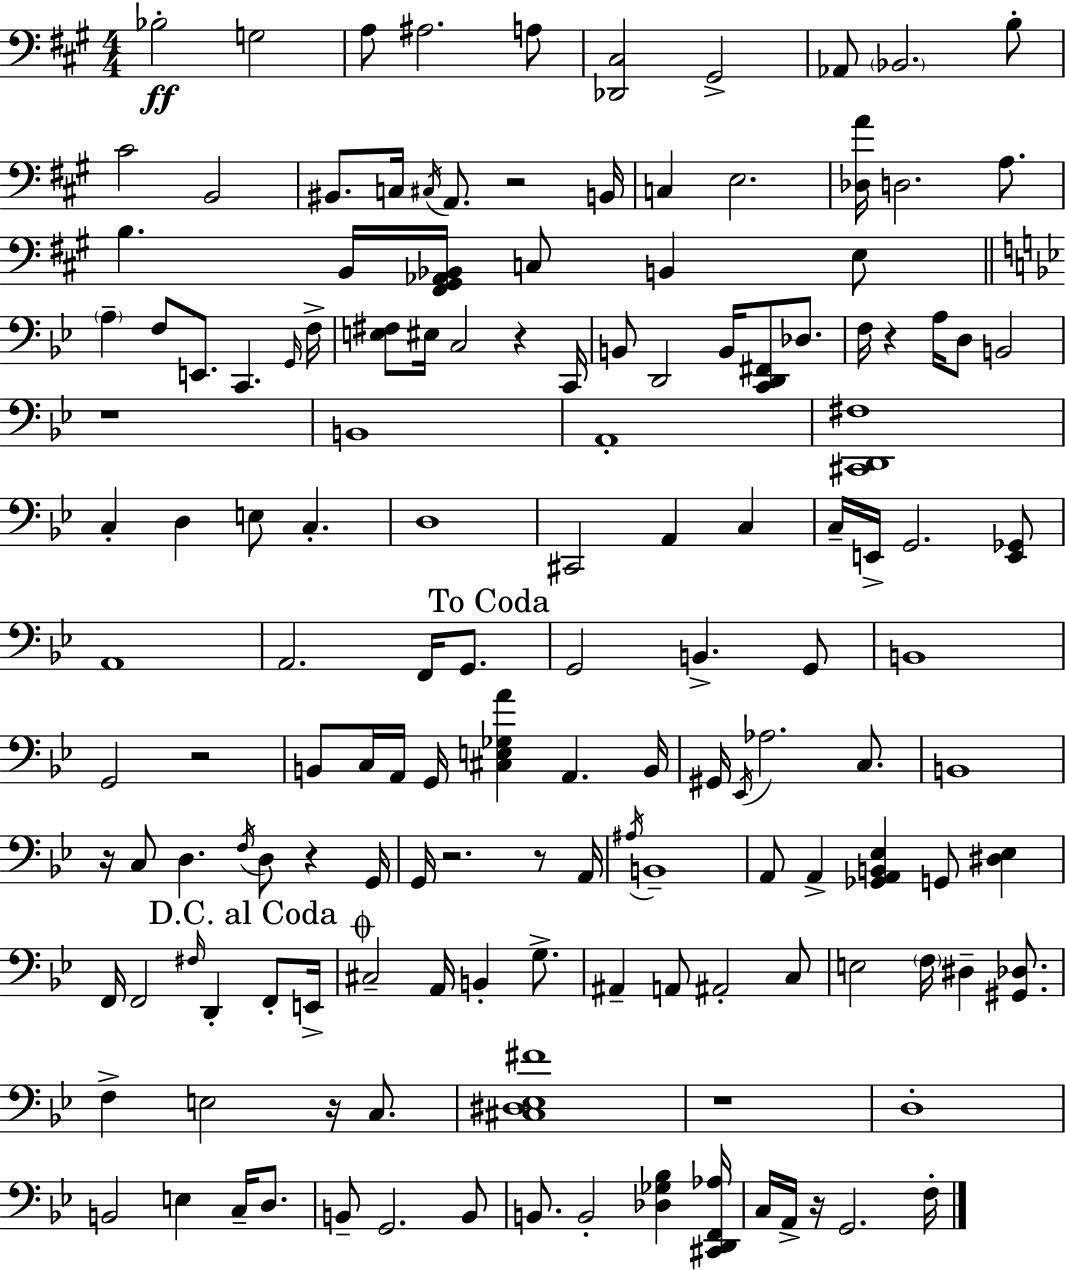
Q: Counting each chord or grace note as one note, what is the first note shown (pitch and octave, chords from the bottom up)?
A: Bb3